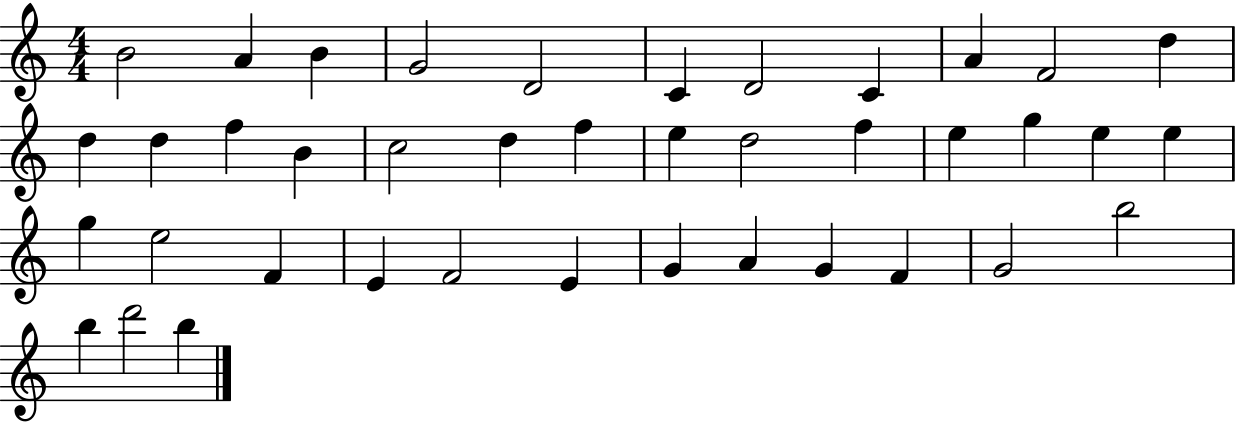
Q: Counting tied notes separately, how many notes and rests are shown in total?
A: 40